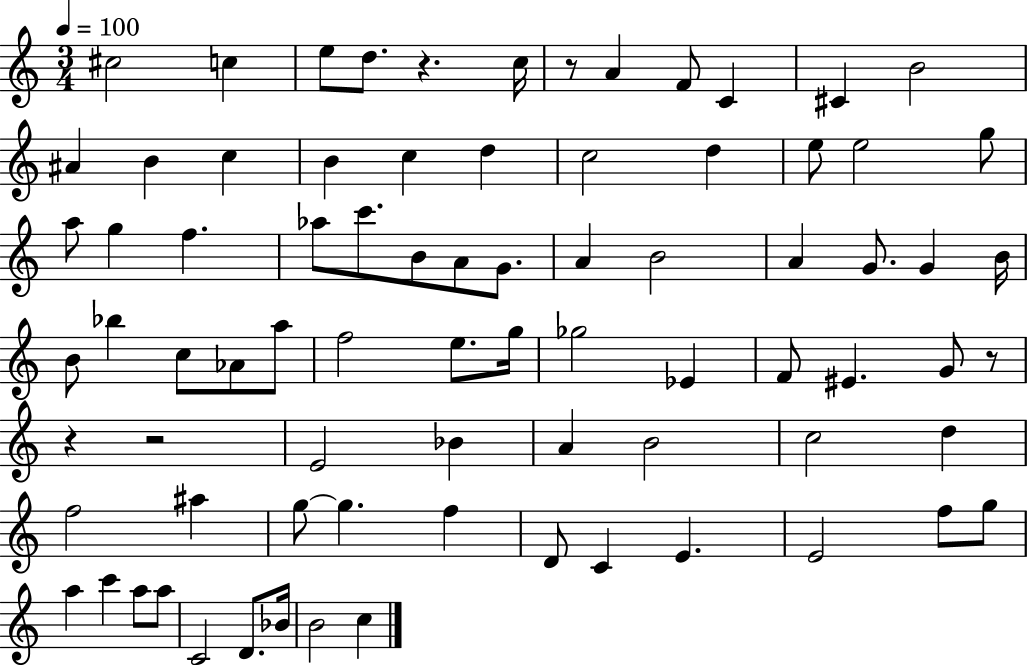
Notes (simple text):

C#5/h C5/q E5/e D5/e. R/q. C5/s R/e A4/q F4/e C4/q C#4/q B4/h A#4/q B4/q C5/q B4/q C5/q D5/q C5/h D5/q E5/e E5/h G5/e A5/e G5/q F5/q. Ab5/e C6/e. B4/e A4/e G4/e. A4/q B4/h A4/q G4/e. G4/q B4/s B4/e Bb5/q C5/e Ab4/e A5/e F5/h E5/e. G5/s Gb5/h Eb4/q F4/e E#4/q. G4/e R/e R/q R/h E4/h Bb4/q A4/q B4/h C5/h D5/q F5/h A#5/q G5/e G5/q. F5/q D4/e C4/q E4/q. E4/h F5/e G5/e A5/q C6/q A5/e A5/e C4/h D4/e. Bb4/s B4/h C5/q